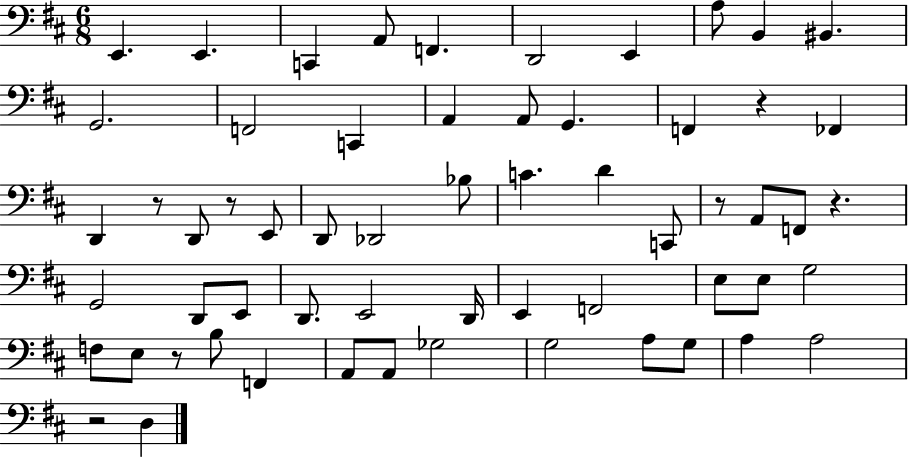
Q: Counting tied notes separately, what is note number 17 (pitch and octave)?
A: F2